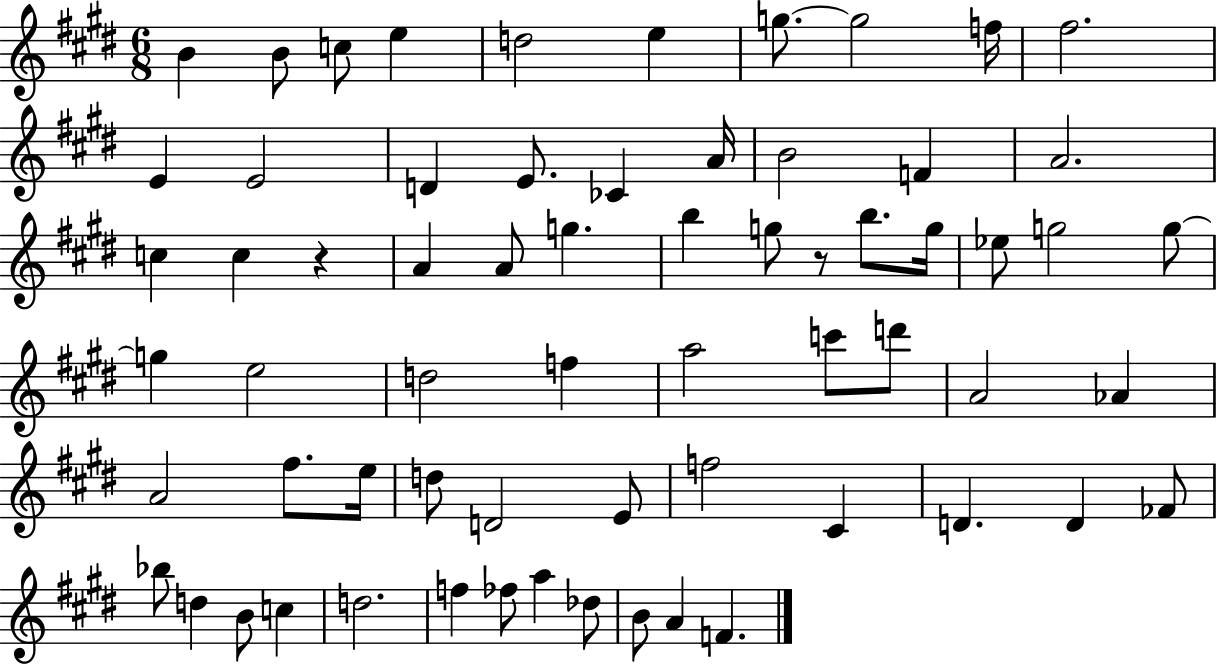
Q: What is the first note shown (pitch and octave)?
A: B4